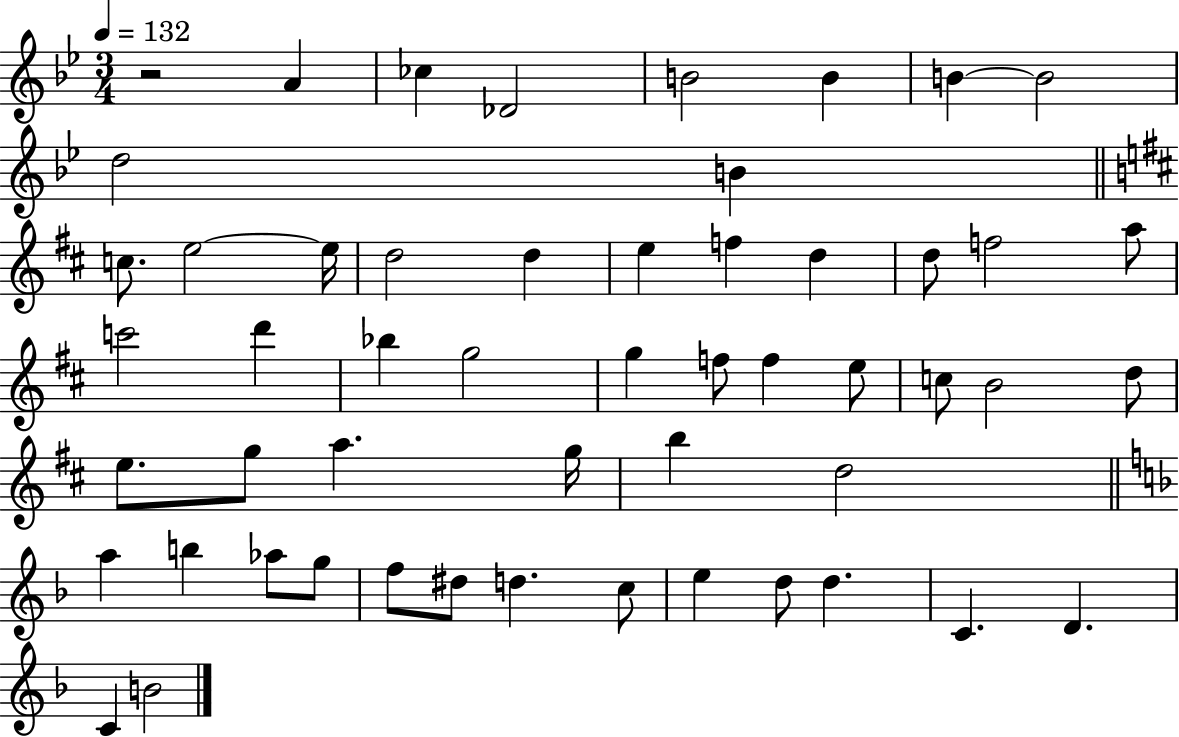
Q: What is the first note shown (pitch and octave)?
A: A4